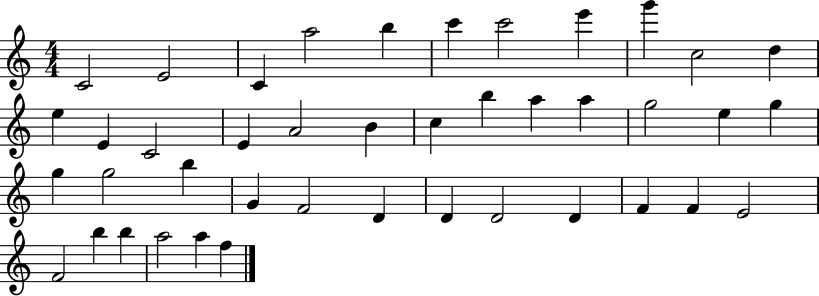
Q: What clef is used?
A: treble